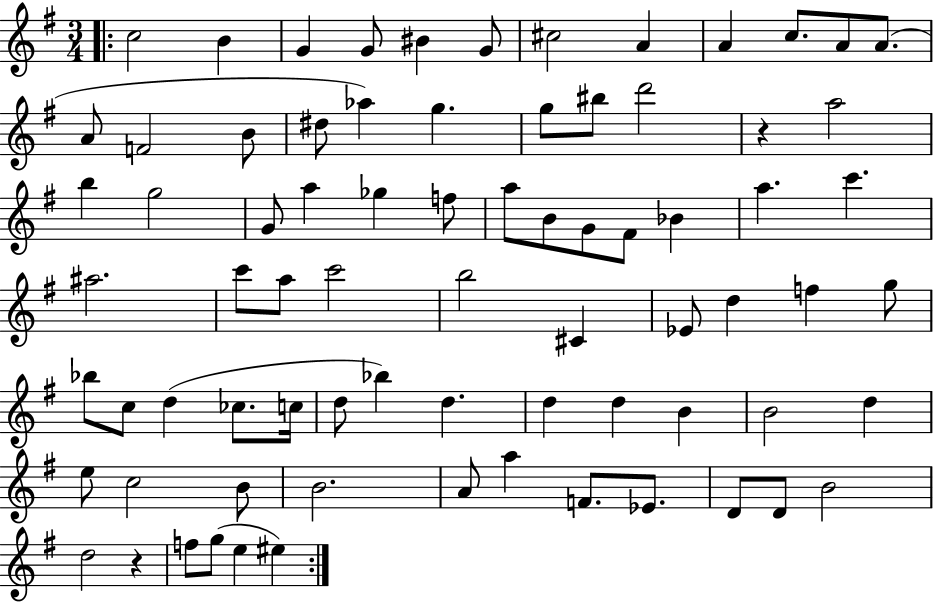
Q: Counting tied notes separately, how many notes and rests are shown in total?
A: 76